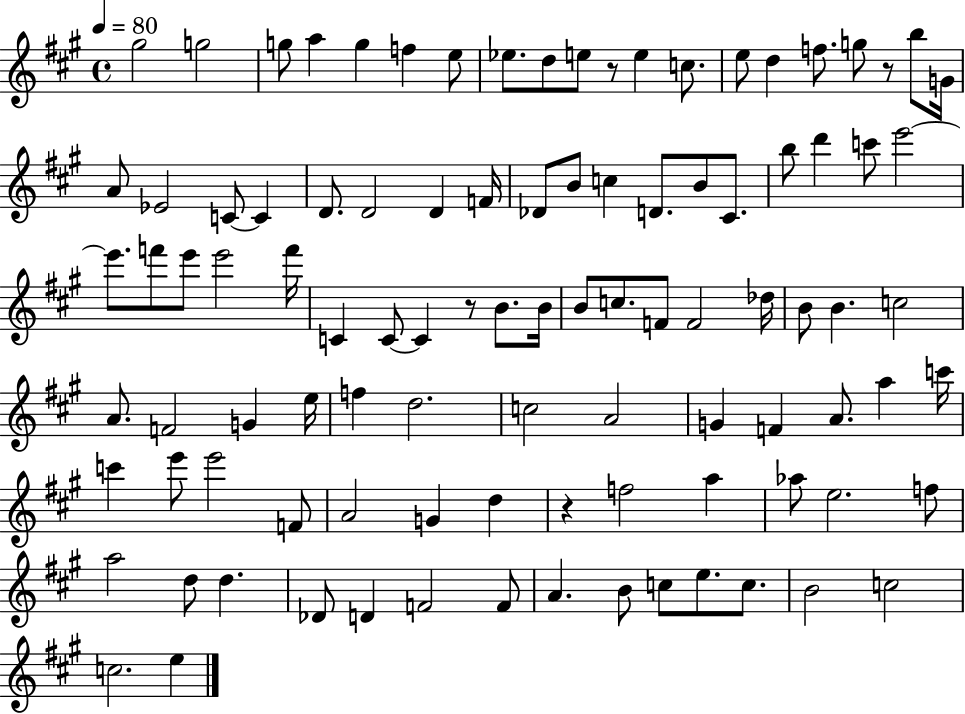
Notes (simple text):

G#5/h G5/h G5/e A5/q G5/q F5/q E5/e Eb5/e. D5/e E5/e R/e E5/q C5/e. E5/e D5/q F5/e. G5/e R/e B5/e G4/s A4/e Eb4/h C4/e C4/q D4/e. D4/h D4/q F4/s Db4/e B4/e C5/q D4/e. B4/e C#4/e. B5/e D6/q C6/e E6/h E6/e. F6/e E6/e E6/h F6/s C4/q C4/e C4/q R/e B4/e. B4/s B4/e C5/e. F4/e F4/h Db5/s B4/e B4/q. C5/h A4/e. F4/h G4/q E5/s F5/q D5/h. C5/h A4/h G4/q F4/q A4/e. A5/q C6/s C6/q E6/e E6/h F4/e A4/h G4/q D5/q R/q F5/h A5/q Ab5/e E5/h. F5/e A5/h D5/e D5/q. Db4/e D4/q F4/h F4/e A4/q. B4/e C5/e E5/e. C5/e. B4/h C5/h C5/h. E5/q